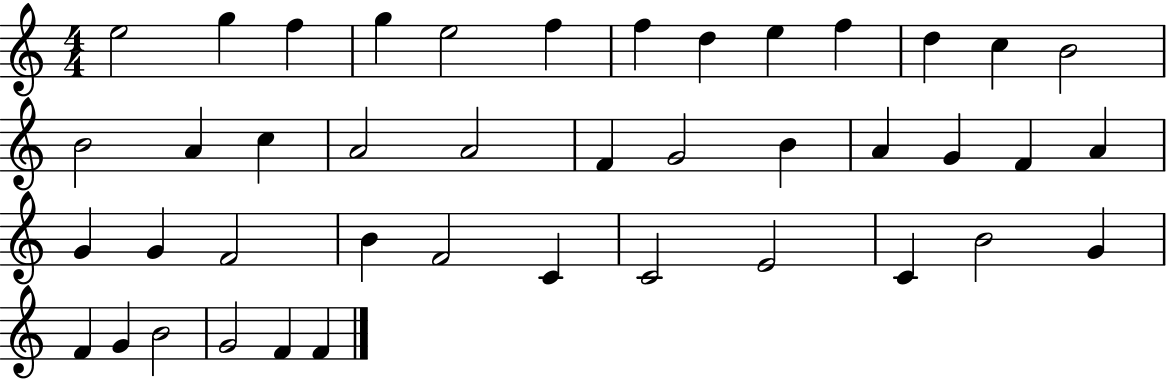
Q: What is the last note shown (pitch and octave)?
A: F4